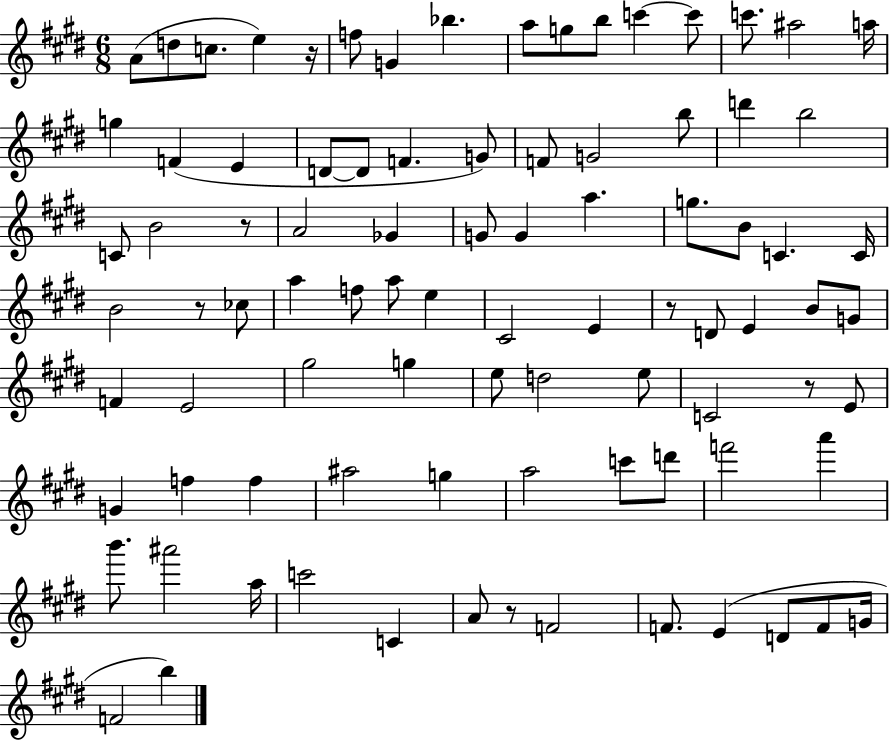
X:1
T:
M:6/8
L:1/8
K:E
(A =d =c3/2 e2) z/2 | =f =G2 _b3 | a =g b =c'2- =c' | =c'3/2 ^a4 =a/2 |
=g2 (=F2 E2 | =D- =D =F3 =G) | =F =G4 b | =d'2 b4 |
=C B4 z | A4 _G2 | =G =G2 a3 | =g3/2 B =C3 =C/2 |
B4 z _c | a2 =f a e2 | C4 E2 | z =D E2 B =G |
=F2 E4 | g4 =g2 | e =d4 e | =C4 z E |
=G2 =f2 =f2 | ^a4 =g2 | a4 =c' =d' | =f'4 a'2 |
b'3/2 ^a'4 =a/2 | =c'4 =C2 | A z =F4 | =F3/2 (E2 =D =F =G/2 |
=F4 b2) |]